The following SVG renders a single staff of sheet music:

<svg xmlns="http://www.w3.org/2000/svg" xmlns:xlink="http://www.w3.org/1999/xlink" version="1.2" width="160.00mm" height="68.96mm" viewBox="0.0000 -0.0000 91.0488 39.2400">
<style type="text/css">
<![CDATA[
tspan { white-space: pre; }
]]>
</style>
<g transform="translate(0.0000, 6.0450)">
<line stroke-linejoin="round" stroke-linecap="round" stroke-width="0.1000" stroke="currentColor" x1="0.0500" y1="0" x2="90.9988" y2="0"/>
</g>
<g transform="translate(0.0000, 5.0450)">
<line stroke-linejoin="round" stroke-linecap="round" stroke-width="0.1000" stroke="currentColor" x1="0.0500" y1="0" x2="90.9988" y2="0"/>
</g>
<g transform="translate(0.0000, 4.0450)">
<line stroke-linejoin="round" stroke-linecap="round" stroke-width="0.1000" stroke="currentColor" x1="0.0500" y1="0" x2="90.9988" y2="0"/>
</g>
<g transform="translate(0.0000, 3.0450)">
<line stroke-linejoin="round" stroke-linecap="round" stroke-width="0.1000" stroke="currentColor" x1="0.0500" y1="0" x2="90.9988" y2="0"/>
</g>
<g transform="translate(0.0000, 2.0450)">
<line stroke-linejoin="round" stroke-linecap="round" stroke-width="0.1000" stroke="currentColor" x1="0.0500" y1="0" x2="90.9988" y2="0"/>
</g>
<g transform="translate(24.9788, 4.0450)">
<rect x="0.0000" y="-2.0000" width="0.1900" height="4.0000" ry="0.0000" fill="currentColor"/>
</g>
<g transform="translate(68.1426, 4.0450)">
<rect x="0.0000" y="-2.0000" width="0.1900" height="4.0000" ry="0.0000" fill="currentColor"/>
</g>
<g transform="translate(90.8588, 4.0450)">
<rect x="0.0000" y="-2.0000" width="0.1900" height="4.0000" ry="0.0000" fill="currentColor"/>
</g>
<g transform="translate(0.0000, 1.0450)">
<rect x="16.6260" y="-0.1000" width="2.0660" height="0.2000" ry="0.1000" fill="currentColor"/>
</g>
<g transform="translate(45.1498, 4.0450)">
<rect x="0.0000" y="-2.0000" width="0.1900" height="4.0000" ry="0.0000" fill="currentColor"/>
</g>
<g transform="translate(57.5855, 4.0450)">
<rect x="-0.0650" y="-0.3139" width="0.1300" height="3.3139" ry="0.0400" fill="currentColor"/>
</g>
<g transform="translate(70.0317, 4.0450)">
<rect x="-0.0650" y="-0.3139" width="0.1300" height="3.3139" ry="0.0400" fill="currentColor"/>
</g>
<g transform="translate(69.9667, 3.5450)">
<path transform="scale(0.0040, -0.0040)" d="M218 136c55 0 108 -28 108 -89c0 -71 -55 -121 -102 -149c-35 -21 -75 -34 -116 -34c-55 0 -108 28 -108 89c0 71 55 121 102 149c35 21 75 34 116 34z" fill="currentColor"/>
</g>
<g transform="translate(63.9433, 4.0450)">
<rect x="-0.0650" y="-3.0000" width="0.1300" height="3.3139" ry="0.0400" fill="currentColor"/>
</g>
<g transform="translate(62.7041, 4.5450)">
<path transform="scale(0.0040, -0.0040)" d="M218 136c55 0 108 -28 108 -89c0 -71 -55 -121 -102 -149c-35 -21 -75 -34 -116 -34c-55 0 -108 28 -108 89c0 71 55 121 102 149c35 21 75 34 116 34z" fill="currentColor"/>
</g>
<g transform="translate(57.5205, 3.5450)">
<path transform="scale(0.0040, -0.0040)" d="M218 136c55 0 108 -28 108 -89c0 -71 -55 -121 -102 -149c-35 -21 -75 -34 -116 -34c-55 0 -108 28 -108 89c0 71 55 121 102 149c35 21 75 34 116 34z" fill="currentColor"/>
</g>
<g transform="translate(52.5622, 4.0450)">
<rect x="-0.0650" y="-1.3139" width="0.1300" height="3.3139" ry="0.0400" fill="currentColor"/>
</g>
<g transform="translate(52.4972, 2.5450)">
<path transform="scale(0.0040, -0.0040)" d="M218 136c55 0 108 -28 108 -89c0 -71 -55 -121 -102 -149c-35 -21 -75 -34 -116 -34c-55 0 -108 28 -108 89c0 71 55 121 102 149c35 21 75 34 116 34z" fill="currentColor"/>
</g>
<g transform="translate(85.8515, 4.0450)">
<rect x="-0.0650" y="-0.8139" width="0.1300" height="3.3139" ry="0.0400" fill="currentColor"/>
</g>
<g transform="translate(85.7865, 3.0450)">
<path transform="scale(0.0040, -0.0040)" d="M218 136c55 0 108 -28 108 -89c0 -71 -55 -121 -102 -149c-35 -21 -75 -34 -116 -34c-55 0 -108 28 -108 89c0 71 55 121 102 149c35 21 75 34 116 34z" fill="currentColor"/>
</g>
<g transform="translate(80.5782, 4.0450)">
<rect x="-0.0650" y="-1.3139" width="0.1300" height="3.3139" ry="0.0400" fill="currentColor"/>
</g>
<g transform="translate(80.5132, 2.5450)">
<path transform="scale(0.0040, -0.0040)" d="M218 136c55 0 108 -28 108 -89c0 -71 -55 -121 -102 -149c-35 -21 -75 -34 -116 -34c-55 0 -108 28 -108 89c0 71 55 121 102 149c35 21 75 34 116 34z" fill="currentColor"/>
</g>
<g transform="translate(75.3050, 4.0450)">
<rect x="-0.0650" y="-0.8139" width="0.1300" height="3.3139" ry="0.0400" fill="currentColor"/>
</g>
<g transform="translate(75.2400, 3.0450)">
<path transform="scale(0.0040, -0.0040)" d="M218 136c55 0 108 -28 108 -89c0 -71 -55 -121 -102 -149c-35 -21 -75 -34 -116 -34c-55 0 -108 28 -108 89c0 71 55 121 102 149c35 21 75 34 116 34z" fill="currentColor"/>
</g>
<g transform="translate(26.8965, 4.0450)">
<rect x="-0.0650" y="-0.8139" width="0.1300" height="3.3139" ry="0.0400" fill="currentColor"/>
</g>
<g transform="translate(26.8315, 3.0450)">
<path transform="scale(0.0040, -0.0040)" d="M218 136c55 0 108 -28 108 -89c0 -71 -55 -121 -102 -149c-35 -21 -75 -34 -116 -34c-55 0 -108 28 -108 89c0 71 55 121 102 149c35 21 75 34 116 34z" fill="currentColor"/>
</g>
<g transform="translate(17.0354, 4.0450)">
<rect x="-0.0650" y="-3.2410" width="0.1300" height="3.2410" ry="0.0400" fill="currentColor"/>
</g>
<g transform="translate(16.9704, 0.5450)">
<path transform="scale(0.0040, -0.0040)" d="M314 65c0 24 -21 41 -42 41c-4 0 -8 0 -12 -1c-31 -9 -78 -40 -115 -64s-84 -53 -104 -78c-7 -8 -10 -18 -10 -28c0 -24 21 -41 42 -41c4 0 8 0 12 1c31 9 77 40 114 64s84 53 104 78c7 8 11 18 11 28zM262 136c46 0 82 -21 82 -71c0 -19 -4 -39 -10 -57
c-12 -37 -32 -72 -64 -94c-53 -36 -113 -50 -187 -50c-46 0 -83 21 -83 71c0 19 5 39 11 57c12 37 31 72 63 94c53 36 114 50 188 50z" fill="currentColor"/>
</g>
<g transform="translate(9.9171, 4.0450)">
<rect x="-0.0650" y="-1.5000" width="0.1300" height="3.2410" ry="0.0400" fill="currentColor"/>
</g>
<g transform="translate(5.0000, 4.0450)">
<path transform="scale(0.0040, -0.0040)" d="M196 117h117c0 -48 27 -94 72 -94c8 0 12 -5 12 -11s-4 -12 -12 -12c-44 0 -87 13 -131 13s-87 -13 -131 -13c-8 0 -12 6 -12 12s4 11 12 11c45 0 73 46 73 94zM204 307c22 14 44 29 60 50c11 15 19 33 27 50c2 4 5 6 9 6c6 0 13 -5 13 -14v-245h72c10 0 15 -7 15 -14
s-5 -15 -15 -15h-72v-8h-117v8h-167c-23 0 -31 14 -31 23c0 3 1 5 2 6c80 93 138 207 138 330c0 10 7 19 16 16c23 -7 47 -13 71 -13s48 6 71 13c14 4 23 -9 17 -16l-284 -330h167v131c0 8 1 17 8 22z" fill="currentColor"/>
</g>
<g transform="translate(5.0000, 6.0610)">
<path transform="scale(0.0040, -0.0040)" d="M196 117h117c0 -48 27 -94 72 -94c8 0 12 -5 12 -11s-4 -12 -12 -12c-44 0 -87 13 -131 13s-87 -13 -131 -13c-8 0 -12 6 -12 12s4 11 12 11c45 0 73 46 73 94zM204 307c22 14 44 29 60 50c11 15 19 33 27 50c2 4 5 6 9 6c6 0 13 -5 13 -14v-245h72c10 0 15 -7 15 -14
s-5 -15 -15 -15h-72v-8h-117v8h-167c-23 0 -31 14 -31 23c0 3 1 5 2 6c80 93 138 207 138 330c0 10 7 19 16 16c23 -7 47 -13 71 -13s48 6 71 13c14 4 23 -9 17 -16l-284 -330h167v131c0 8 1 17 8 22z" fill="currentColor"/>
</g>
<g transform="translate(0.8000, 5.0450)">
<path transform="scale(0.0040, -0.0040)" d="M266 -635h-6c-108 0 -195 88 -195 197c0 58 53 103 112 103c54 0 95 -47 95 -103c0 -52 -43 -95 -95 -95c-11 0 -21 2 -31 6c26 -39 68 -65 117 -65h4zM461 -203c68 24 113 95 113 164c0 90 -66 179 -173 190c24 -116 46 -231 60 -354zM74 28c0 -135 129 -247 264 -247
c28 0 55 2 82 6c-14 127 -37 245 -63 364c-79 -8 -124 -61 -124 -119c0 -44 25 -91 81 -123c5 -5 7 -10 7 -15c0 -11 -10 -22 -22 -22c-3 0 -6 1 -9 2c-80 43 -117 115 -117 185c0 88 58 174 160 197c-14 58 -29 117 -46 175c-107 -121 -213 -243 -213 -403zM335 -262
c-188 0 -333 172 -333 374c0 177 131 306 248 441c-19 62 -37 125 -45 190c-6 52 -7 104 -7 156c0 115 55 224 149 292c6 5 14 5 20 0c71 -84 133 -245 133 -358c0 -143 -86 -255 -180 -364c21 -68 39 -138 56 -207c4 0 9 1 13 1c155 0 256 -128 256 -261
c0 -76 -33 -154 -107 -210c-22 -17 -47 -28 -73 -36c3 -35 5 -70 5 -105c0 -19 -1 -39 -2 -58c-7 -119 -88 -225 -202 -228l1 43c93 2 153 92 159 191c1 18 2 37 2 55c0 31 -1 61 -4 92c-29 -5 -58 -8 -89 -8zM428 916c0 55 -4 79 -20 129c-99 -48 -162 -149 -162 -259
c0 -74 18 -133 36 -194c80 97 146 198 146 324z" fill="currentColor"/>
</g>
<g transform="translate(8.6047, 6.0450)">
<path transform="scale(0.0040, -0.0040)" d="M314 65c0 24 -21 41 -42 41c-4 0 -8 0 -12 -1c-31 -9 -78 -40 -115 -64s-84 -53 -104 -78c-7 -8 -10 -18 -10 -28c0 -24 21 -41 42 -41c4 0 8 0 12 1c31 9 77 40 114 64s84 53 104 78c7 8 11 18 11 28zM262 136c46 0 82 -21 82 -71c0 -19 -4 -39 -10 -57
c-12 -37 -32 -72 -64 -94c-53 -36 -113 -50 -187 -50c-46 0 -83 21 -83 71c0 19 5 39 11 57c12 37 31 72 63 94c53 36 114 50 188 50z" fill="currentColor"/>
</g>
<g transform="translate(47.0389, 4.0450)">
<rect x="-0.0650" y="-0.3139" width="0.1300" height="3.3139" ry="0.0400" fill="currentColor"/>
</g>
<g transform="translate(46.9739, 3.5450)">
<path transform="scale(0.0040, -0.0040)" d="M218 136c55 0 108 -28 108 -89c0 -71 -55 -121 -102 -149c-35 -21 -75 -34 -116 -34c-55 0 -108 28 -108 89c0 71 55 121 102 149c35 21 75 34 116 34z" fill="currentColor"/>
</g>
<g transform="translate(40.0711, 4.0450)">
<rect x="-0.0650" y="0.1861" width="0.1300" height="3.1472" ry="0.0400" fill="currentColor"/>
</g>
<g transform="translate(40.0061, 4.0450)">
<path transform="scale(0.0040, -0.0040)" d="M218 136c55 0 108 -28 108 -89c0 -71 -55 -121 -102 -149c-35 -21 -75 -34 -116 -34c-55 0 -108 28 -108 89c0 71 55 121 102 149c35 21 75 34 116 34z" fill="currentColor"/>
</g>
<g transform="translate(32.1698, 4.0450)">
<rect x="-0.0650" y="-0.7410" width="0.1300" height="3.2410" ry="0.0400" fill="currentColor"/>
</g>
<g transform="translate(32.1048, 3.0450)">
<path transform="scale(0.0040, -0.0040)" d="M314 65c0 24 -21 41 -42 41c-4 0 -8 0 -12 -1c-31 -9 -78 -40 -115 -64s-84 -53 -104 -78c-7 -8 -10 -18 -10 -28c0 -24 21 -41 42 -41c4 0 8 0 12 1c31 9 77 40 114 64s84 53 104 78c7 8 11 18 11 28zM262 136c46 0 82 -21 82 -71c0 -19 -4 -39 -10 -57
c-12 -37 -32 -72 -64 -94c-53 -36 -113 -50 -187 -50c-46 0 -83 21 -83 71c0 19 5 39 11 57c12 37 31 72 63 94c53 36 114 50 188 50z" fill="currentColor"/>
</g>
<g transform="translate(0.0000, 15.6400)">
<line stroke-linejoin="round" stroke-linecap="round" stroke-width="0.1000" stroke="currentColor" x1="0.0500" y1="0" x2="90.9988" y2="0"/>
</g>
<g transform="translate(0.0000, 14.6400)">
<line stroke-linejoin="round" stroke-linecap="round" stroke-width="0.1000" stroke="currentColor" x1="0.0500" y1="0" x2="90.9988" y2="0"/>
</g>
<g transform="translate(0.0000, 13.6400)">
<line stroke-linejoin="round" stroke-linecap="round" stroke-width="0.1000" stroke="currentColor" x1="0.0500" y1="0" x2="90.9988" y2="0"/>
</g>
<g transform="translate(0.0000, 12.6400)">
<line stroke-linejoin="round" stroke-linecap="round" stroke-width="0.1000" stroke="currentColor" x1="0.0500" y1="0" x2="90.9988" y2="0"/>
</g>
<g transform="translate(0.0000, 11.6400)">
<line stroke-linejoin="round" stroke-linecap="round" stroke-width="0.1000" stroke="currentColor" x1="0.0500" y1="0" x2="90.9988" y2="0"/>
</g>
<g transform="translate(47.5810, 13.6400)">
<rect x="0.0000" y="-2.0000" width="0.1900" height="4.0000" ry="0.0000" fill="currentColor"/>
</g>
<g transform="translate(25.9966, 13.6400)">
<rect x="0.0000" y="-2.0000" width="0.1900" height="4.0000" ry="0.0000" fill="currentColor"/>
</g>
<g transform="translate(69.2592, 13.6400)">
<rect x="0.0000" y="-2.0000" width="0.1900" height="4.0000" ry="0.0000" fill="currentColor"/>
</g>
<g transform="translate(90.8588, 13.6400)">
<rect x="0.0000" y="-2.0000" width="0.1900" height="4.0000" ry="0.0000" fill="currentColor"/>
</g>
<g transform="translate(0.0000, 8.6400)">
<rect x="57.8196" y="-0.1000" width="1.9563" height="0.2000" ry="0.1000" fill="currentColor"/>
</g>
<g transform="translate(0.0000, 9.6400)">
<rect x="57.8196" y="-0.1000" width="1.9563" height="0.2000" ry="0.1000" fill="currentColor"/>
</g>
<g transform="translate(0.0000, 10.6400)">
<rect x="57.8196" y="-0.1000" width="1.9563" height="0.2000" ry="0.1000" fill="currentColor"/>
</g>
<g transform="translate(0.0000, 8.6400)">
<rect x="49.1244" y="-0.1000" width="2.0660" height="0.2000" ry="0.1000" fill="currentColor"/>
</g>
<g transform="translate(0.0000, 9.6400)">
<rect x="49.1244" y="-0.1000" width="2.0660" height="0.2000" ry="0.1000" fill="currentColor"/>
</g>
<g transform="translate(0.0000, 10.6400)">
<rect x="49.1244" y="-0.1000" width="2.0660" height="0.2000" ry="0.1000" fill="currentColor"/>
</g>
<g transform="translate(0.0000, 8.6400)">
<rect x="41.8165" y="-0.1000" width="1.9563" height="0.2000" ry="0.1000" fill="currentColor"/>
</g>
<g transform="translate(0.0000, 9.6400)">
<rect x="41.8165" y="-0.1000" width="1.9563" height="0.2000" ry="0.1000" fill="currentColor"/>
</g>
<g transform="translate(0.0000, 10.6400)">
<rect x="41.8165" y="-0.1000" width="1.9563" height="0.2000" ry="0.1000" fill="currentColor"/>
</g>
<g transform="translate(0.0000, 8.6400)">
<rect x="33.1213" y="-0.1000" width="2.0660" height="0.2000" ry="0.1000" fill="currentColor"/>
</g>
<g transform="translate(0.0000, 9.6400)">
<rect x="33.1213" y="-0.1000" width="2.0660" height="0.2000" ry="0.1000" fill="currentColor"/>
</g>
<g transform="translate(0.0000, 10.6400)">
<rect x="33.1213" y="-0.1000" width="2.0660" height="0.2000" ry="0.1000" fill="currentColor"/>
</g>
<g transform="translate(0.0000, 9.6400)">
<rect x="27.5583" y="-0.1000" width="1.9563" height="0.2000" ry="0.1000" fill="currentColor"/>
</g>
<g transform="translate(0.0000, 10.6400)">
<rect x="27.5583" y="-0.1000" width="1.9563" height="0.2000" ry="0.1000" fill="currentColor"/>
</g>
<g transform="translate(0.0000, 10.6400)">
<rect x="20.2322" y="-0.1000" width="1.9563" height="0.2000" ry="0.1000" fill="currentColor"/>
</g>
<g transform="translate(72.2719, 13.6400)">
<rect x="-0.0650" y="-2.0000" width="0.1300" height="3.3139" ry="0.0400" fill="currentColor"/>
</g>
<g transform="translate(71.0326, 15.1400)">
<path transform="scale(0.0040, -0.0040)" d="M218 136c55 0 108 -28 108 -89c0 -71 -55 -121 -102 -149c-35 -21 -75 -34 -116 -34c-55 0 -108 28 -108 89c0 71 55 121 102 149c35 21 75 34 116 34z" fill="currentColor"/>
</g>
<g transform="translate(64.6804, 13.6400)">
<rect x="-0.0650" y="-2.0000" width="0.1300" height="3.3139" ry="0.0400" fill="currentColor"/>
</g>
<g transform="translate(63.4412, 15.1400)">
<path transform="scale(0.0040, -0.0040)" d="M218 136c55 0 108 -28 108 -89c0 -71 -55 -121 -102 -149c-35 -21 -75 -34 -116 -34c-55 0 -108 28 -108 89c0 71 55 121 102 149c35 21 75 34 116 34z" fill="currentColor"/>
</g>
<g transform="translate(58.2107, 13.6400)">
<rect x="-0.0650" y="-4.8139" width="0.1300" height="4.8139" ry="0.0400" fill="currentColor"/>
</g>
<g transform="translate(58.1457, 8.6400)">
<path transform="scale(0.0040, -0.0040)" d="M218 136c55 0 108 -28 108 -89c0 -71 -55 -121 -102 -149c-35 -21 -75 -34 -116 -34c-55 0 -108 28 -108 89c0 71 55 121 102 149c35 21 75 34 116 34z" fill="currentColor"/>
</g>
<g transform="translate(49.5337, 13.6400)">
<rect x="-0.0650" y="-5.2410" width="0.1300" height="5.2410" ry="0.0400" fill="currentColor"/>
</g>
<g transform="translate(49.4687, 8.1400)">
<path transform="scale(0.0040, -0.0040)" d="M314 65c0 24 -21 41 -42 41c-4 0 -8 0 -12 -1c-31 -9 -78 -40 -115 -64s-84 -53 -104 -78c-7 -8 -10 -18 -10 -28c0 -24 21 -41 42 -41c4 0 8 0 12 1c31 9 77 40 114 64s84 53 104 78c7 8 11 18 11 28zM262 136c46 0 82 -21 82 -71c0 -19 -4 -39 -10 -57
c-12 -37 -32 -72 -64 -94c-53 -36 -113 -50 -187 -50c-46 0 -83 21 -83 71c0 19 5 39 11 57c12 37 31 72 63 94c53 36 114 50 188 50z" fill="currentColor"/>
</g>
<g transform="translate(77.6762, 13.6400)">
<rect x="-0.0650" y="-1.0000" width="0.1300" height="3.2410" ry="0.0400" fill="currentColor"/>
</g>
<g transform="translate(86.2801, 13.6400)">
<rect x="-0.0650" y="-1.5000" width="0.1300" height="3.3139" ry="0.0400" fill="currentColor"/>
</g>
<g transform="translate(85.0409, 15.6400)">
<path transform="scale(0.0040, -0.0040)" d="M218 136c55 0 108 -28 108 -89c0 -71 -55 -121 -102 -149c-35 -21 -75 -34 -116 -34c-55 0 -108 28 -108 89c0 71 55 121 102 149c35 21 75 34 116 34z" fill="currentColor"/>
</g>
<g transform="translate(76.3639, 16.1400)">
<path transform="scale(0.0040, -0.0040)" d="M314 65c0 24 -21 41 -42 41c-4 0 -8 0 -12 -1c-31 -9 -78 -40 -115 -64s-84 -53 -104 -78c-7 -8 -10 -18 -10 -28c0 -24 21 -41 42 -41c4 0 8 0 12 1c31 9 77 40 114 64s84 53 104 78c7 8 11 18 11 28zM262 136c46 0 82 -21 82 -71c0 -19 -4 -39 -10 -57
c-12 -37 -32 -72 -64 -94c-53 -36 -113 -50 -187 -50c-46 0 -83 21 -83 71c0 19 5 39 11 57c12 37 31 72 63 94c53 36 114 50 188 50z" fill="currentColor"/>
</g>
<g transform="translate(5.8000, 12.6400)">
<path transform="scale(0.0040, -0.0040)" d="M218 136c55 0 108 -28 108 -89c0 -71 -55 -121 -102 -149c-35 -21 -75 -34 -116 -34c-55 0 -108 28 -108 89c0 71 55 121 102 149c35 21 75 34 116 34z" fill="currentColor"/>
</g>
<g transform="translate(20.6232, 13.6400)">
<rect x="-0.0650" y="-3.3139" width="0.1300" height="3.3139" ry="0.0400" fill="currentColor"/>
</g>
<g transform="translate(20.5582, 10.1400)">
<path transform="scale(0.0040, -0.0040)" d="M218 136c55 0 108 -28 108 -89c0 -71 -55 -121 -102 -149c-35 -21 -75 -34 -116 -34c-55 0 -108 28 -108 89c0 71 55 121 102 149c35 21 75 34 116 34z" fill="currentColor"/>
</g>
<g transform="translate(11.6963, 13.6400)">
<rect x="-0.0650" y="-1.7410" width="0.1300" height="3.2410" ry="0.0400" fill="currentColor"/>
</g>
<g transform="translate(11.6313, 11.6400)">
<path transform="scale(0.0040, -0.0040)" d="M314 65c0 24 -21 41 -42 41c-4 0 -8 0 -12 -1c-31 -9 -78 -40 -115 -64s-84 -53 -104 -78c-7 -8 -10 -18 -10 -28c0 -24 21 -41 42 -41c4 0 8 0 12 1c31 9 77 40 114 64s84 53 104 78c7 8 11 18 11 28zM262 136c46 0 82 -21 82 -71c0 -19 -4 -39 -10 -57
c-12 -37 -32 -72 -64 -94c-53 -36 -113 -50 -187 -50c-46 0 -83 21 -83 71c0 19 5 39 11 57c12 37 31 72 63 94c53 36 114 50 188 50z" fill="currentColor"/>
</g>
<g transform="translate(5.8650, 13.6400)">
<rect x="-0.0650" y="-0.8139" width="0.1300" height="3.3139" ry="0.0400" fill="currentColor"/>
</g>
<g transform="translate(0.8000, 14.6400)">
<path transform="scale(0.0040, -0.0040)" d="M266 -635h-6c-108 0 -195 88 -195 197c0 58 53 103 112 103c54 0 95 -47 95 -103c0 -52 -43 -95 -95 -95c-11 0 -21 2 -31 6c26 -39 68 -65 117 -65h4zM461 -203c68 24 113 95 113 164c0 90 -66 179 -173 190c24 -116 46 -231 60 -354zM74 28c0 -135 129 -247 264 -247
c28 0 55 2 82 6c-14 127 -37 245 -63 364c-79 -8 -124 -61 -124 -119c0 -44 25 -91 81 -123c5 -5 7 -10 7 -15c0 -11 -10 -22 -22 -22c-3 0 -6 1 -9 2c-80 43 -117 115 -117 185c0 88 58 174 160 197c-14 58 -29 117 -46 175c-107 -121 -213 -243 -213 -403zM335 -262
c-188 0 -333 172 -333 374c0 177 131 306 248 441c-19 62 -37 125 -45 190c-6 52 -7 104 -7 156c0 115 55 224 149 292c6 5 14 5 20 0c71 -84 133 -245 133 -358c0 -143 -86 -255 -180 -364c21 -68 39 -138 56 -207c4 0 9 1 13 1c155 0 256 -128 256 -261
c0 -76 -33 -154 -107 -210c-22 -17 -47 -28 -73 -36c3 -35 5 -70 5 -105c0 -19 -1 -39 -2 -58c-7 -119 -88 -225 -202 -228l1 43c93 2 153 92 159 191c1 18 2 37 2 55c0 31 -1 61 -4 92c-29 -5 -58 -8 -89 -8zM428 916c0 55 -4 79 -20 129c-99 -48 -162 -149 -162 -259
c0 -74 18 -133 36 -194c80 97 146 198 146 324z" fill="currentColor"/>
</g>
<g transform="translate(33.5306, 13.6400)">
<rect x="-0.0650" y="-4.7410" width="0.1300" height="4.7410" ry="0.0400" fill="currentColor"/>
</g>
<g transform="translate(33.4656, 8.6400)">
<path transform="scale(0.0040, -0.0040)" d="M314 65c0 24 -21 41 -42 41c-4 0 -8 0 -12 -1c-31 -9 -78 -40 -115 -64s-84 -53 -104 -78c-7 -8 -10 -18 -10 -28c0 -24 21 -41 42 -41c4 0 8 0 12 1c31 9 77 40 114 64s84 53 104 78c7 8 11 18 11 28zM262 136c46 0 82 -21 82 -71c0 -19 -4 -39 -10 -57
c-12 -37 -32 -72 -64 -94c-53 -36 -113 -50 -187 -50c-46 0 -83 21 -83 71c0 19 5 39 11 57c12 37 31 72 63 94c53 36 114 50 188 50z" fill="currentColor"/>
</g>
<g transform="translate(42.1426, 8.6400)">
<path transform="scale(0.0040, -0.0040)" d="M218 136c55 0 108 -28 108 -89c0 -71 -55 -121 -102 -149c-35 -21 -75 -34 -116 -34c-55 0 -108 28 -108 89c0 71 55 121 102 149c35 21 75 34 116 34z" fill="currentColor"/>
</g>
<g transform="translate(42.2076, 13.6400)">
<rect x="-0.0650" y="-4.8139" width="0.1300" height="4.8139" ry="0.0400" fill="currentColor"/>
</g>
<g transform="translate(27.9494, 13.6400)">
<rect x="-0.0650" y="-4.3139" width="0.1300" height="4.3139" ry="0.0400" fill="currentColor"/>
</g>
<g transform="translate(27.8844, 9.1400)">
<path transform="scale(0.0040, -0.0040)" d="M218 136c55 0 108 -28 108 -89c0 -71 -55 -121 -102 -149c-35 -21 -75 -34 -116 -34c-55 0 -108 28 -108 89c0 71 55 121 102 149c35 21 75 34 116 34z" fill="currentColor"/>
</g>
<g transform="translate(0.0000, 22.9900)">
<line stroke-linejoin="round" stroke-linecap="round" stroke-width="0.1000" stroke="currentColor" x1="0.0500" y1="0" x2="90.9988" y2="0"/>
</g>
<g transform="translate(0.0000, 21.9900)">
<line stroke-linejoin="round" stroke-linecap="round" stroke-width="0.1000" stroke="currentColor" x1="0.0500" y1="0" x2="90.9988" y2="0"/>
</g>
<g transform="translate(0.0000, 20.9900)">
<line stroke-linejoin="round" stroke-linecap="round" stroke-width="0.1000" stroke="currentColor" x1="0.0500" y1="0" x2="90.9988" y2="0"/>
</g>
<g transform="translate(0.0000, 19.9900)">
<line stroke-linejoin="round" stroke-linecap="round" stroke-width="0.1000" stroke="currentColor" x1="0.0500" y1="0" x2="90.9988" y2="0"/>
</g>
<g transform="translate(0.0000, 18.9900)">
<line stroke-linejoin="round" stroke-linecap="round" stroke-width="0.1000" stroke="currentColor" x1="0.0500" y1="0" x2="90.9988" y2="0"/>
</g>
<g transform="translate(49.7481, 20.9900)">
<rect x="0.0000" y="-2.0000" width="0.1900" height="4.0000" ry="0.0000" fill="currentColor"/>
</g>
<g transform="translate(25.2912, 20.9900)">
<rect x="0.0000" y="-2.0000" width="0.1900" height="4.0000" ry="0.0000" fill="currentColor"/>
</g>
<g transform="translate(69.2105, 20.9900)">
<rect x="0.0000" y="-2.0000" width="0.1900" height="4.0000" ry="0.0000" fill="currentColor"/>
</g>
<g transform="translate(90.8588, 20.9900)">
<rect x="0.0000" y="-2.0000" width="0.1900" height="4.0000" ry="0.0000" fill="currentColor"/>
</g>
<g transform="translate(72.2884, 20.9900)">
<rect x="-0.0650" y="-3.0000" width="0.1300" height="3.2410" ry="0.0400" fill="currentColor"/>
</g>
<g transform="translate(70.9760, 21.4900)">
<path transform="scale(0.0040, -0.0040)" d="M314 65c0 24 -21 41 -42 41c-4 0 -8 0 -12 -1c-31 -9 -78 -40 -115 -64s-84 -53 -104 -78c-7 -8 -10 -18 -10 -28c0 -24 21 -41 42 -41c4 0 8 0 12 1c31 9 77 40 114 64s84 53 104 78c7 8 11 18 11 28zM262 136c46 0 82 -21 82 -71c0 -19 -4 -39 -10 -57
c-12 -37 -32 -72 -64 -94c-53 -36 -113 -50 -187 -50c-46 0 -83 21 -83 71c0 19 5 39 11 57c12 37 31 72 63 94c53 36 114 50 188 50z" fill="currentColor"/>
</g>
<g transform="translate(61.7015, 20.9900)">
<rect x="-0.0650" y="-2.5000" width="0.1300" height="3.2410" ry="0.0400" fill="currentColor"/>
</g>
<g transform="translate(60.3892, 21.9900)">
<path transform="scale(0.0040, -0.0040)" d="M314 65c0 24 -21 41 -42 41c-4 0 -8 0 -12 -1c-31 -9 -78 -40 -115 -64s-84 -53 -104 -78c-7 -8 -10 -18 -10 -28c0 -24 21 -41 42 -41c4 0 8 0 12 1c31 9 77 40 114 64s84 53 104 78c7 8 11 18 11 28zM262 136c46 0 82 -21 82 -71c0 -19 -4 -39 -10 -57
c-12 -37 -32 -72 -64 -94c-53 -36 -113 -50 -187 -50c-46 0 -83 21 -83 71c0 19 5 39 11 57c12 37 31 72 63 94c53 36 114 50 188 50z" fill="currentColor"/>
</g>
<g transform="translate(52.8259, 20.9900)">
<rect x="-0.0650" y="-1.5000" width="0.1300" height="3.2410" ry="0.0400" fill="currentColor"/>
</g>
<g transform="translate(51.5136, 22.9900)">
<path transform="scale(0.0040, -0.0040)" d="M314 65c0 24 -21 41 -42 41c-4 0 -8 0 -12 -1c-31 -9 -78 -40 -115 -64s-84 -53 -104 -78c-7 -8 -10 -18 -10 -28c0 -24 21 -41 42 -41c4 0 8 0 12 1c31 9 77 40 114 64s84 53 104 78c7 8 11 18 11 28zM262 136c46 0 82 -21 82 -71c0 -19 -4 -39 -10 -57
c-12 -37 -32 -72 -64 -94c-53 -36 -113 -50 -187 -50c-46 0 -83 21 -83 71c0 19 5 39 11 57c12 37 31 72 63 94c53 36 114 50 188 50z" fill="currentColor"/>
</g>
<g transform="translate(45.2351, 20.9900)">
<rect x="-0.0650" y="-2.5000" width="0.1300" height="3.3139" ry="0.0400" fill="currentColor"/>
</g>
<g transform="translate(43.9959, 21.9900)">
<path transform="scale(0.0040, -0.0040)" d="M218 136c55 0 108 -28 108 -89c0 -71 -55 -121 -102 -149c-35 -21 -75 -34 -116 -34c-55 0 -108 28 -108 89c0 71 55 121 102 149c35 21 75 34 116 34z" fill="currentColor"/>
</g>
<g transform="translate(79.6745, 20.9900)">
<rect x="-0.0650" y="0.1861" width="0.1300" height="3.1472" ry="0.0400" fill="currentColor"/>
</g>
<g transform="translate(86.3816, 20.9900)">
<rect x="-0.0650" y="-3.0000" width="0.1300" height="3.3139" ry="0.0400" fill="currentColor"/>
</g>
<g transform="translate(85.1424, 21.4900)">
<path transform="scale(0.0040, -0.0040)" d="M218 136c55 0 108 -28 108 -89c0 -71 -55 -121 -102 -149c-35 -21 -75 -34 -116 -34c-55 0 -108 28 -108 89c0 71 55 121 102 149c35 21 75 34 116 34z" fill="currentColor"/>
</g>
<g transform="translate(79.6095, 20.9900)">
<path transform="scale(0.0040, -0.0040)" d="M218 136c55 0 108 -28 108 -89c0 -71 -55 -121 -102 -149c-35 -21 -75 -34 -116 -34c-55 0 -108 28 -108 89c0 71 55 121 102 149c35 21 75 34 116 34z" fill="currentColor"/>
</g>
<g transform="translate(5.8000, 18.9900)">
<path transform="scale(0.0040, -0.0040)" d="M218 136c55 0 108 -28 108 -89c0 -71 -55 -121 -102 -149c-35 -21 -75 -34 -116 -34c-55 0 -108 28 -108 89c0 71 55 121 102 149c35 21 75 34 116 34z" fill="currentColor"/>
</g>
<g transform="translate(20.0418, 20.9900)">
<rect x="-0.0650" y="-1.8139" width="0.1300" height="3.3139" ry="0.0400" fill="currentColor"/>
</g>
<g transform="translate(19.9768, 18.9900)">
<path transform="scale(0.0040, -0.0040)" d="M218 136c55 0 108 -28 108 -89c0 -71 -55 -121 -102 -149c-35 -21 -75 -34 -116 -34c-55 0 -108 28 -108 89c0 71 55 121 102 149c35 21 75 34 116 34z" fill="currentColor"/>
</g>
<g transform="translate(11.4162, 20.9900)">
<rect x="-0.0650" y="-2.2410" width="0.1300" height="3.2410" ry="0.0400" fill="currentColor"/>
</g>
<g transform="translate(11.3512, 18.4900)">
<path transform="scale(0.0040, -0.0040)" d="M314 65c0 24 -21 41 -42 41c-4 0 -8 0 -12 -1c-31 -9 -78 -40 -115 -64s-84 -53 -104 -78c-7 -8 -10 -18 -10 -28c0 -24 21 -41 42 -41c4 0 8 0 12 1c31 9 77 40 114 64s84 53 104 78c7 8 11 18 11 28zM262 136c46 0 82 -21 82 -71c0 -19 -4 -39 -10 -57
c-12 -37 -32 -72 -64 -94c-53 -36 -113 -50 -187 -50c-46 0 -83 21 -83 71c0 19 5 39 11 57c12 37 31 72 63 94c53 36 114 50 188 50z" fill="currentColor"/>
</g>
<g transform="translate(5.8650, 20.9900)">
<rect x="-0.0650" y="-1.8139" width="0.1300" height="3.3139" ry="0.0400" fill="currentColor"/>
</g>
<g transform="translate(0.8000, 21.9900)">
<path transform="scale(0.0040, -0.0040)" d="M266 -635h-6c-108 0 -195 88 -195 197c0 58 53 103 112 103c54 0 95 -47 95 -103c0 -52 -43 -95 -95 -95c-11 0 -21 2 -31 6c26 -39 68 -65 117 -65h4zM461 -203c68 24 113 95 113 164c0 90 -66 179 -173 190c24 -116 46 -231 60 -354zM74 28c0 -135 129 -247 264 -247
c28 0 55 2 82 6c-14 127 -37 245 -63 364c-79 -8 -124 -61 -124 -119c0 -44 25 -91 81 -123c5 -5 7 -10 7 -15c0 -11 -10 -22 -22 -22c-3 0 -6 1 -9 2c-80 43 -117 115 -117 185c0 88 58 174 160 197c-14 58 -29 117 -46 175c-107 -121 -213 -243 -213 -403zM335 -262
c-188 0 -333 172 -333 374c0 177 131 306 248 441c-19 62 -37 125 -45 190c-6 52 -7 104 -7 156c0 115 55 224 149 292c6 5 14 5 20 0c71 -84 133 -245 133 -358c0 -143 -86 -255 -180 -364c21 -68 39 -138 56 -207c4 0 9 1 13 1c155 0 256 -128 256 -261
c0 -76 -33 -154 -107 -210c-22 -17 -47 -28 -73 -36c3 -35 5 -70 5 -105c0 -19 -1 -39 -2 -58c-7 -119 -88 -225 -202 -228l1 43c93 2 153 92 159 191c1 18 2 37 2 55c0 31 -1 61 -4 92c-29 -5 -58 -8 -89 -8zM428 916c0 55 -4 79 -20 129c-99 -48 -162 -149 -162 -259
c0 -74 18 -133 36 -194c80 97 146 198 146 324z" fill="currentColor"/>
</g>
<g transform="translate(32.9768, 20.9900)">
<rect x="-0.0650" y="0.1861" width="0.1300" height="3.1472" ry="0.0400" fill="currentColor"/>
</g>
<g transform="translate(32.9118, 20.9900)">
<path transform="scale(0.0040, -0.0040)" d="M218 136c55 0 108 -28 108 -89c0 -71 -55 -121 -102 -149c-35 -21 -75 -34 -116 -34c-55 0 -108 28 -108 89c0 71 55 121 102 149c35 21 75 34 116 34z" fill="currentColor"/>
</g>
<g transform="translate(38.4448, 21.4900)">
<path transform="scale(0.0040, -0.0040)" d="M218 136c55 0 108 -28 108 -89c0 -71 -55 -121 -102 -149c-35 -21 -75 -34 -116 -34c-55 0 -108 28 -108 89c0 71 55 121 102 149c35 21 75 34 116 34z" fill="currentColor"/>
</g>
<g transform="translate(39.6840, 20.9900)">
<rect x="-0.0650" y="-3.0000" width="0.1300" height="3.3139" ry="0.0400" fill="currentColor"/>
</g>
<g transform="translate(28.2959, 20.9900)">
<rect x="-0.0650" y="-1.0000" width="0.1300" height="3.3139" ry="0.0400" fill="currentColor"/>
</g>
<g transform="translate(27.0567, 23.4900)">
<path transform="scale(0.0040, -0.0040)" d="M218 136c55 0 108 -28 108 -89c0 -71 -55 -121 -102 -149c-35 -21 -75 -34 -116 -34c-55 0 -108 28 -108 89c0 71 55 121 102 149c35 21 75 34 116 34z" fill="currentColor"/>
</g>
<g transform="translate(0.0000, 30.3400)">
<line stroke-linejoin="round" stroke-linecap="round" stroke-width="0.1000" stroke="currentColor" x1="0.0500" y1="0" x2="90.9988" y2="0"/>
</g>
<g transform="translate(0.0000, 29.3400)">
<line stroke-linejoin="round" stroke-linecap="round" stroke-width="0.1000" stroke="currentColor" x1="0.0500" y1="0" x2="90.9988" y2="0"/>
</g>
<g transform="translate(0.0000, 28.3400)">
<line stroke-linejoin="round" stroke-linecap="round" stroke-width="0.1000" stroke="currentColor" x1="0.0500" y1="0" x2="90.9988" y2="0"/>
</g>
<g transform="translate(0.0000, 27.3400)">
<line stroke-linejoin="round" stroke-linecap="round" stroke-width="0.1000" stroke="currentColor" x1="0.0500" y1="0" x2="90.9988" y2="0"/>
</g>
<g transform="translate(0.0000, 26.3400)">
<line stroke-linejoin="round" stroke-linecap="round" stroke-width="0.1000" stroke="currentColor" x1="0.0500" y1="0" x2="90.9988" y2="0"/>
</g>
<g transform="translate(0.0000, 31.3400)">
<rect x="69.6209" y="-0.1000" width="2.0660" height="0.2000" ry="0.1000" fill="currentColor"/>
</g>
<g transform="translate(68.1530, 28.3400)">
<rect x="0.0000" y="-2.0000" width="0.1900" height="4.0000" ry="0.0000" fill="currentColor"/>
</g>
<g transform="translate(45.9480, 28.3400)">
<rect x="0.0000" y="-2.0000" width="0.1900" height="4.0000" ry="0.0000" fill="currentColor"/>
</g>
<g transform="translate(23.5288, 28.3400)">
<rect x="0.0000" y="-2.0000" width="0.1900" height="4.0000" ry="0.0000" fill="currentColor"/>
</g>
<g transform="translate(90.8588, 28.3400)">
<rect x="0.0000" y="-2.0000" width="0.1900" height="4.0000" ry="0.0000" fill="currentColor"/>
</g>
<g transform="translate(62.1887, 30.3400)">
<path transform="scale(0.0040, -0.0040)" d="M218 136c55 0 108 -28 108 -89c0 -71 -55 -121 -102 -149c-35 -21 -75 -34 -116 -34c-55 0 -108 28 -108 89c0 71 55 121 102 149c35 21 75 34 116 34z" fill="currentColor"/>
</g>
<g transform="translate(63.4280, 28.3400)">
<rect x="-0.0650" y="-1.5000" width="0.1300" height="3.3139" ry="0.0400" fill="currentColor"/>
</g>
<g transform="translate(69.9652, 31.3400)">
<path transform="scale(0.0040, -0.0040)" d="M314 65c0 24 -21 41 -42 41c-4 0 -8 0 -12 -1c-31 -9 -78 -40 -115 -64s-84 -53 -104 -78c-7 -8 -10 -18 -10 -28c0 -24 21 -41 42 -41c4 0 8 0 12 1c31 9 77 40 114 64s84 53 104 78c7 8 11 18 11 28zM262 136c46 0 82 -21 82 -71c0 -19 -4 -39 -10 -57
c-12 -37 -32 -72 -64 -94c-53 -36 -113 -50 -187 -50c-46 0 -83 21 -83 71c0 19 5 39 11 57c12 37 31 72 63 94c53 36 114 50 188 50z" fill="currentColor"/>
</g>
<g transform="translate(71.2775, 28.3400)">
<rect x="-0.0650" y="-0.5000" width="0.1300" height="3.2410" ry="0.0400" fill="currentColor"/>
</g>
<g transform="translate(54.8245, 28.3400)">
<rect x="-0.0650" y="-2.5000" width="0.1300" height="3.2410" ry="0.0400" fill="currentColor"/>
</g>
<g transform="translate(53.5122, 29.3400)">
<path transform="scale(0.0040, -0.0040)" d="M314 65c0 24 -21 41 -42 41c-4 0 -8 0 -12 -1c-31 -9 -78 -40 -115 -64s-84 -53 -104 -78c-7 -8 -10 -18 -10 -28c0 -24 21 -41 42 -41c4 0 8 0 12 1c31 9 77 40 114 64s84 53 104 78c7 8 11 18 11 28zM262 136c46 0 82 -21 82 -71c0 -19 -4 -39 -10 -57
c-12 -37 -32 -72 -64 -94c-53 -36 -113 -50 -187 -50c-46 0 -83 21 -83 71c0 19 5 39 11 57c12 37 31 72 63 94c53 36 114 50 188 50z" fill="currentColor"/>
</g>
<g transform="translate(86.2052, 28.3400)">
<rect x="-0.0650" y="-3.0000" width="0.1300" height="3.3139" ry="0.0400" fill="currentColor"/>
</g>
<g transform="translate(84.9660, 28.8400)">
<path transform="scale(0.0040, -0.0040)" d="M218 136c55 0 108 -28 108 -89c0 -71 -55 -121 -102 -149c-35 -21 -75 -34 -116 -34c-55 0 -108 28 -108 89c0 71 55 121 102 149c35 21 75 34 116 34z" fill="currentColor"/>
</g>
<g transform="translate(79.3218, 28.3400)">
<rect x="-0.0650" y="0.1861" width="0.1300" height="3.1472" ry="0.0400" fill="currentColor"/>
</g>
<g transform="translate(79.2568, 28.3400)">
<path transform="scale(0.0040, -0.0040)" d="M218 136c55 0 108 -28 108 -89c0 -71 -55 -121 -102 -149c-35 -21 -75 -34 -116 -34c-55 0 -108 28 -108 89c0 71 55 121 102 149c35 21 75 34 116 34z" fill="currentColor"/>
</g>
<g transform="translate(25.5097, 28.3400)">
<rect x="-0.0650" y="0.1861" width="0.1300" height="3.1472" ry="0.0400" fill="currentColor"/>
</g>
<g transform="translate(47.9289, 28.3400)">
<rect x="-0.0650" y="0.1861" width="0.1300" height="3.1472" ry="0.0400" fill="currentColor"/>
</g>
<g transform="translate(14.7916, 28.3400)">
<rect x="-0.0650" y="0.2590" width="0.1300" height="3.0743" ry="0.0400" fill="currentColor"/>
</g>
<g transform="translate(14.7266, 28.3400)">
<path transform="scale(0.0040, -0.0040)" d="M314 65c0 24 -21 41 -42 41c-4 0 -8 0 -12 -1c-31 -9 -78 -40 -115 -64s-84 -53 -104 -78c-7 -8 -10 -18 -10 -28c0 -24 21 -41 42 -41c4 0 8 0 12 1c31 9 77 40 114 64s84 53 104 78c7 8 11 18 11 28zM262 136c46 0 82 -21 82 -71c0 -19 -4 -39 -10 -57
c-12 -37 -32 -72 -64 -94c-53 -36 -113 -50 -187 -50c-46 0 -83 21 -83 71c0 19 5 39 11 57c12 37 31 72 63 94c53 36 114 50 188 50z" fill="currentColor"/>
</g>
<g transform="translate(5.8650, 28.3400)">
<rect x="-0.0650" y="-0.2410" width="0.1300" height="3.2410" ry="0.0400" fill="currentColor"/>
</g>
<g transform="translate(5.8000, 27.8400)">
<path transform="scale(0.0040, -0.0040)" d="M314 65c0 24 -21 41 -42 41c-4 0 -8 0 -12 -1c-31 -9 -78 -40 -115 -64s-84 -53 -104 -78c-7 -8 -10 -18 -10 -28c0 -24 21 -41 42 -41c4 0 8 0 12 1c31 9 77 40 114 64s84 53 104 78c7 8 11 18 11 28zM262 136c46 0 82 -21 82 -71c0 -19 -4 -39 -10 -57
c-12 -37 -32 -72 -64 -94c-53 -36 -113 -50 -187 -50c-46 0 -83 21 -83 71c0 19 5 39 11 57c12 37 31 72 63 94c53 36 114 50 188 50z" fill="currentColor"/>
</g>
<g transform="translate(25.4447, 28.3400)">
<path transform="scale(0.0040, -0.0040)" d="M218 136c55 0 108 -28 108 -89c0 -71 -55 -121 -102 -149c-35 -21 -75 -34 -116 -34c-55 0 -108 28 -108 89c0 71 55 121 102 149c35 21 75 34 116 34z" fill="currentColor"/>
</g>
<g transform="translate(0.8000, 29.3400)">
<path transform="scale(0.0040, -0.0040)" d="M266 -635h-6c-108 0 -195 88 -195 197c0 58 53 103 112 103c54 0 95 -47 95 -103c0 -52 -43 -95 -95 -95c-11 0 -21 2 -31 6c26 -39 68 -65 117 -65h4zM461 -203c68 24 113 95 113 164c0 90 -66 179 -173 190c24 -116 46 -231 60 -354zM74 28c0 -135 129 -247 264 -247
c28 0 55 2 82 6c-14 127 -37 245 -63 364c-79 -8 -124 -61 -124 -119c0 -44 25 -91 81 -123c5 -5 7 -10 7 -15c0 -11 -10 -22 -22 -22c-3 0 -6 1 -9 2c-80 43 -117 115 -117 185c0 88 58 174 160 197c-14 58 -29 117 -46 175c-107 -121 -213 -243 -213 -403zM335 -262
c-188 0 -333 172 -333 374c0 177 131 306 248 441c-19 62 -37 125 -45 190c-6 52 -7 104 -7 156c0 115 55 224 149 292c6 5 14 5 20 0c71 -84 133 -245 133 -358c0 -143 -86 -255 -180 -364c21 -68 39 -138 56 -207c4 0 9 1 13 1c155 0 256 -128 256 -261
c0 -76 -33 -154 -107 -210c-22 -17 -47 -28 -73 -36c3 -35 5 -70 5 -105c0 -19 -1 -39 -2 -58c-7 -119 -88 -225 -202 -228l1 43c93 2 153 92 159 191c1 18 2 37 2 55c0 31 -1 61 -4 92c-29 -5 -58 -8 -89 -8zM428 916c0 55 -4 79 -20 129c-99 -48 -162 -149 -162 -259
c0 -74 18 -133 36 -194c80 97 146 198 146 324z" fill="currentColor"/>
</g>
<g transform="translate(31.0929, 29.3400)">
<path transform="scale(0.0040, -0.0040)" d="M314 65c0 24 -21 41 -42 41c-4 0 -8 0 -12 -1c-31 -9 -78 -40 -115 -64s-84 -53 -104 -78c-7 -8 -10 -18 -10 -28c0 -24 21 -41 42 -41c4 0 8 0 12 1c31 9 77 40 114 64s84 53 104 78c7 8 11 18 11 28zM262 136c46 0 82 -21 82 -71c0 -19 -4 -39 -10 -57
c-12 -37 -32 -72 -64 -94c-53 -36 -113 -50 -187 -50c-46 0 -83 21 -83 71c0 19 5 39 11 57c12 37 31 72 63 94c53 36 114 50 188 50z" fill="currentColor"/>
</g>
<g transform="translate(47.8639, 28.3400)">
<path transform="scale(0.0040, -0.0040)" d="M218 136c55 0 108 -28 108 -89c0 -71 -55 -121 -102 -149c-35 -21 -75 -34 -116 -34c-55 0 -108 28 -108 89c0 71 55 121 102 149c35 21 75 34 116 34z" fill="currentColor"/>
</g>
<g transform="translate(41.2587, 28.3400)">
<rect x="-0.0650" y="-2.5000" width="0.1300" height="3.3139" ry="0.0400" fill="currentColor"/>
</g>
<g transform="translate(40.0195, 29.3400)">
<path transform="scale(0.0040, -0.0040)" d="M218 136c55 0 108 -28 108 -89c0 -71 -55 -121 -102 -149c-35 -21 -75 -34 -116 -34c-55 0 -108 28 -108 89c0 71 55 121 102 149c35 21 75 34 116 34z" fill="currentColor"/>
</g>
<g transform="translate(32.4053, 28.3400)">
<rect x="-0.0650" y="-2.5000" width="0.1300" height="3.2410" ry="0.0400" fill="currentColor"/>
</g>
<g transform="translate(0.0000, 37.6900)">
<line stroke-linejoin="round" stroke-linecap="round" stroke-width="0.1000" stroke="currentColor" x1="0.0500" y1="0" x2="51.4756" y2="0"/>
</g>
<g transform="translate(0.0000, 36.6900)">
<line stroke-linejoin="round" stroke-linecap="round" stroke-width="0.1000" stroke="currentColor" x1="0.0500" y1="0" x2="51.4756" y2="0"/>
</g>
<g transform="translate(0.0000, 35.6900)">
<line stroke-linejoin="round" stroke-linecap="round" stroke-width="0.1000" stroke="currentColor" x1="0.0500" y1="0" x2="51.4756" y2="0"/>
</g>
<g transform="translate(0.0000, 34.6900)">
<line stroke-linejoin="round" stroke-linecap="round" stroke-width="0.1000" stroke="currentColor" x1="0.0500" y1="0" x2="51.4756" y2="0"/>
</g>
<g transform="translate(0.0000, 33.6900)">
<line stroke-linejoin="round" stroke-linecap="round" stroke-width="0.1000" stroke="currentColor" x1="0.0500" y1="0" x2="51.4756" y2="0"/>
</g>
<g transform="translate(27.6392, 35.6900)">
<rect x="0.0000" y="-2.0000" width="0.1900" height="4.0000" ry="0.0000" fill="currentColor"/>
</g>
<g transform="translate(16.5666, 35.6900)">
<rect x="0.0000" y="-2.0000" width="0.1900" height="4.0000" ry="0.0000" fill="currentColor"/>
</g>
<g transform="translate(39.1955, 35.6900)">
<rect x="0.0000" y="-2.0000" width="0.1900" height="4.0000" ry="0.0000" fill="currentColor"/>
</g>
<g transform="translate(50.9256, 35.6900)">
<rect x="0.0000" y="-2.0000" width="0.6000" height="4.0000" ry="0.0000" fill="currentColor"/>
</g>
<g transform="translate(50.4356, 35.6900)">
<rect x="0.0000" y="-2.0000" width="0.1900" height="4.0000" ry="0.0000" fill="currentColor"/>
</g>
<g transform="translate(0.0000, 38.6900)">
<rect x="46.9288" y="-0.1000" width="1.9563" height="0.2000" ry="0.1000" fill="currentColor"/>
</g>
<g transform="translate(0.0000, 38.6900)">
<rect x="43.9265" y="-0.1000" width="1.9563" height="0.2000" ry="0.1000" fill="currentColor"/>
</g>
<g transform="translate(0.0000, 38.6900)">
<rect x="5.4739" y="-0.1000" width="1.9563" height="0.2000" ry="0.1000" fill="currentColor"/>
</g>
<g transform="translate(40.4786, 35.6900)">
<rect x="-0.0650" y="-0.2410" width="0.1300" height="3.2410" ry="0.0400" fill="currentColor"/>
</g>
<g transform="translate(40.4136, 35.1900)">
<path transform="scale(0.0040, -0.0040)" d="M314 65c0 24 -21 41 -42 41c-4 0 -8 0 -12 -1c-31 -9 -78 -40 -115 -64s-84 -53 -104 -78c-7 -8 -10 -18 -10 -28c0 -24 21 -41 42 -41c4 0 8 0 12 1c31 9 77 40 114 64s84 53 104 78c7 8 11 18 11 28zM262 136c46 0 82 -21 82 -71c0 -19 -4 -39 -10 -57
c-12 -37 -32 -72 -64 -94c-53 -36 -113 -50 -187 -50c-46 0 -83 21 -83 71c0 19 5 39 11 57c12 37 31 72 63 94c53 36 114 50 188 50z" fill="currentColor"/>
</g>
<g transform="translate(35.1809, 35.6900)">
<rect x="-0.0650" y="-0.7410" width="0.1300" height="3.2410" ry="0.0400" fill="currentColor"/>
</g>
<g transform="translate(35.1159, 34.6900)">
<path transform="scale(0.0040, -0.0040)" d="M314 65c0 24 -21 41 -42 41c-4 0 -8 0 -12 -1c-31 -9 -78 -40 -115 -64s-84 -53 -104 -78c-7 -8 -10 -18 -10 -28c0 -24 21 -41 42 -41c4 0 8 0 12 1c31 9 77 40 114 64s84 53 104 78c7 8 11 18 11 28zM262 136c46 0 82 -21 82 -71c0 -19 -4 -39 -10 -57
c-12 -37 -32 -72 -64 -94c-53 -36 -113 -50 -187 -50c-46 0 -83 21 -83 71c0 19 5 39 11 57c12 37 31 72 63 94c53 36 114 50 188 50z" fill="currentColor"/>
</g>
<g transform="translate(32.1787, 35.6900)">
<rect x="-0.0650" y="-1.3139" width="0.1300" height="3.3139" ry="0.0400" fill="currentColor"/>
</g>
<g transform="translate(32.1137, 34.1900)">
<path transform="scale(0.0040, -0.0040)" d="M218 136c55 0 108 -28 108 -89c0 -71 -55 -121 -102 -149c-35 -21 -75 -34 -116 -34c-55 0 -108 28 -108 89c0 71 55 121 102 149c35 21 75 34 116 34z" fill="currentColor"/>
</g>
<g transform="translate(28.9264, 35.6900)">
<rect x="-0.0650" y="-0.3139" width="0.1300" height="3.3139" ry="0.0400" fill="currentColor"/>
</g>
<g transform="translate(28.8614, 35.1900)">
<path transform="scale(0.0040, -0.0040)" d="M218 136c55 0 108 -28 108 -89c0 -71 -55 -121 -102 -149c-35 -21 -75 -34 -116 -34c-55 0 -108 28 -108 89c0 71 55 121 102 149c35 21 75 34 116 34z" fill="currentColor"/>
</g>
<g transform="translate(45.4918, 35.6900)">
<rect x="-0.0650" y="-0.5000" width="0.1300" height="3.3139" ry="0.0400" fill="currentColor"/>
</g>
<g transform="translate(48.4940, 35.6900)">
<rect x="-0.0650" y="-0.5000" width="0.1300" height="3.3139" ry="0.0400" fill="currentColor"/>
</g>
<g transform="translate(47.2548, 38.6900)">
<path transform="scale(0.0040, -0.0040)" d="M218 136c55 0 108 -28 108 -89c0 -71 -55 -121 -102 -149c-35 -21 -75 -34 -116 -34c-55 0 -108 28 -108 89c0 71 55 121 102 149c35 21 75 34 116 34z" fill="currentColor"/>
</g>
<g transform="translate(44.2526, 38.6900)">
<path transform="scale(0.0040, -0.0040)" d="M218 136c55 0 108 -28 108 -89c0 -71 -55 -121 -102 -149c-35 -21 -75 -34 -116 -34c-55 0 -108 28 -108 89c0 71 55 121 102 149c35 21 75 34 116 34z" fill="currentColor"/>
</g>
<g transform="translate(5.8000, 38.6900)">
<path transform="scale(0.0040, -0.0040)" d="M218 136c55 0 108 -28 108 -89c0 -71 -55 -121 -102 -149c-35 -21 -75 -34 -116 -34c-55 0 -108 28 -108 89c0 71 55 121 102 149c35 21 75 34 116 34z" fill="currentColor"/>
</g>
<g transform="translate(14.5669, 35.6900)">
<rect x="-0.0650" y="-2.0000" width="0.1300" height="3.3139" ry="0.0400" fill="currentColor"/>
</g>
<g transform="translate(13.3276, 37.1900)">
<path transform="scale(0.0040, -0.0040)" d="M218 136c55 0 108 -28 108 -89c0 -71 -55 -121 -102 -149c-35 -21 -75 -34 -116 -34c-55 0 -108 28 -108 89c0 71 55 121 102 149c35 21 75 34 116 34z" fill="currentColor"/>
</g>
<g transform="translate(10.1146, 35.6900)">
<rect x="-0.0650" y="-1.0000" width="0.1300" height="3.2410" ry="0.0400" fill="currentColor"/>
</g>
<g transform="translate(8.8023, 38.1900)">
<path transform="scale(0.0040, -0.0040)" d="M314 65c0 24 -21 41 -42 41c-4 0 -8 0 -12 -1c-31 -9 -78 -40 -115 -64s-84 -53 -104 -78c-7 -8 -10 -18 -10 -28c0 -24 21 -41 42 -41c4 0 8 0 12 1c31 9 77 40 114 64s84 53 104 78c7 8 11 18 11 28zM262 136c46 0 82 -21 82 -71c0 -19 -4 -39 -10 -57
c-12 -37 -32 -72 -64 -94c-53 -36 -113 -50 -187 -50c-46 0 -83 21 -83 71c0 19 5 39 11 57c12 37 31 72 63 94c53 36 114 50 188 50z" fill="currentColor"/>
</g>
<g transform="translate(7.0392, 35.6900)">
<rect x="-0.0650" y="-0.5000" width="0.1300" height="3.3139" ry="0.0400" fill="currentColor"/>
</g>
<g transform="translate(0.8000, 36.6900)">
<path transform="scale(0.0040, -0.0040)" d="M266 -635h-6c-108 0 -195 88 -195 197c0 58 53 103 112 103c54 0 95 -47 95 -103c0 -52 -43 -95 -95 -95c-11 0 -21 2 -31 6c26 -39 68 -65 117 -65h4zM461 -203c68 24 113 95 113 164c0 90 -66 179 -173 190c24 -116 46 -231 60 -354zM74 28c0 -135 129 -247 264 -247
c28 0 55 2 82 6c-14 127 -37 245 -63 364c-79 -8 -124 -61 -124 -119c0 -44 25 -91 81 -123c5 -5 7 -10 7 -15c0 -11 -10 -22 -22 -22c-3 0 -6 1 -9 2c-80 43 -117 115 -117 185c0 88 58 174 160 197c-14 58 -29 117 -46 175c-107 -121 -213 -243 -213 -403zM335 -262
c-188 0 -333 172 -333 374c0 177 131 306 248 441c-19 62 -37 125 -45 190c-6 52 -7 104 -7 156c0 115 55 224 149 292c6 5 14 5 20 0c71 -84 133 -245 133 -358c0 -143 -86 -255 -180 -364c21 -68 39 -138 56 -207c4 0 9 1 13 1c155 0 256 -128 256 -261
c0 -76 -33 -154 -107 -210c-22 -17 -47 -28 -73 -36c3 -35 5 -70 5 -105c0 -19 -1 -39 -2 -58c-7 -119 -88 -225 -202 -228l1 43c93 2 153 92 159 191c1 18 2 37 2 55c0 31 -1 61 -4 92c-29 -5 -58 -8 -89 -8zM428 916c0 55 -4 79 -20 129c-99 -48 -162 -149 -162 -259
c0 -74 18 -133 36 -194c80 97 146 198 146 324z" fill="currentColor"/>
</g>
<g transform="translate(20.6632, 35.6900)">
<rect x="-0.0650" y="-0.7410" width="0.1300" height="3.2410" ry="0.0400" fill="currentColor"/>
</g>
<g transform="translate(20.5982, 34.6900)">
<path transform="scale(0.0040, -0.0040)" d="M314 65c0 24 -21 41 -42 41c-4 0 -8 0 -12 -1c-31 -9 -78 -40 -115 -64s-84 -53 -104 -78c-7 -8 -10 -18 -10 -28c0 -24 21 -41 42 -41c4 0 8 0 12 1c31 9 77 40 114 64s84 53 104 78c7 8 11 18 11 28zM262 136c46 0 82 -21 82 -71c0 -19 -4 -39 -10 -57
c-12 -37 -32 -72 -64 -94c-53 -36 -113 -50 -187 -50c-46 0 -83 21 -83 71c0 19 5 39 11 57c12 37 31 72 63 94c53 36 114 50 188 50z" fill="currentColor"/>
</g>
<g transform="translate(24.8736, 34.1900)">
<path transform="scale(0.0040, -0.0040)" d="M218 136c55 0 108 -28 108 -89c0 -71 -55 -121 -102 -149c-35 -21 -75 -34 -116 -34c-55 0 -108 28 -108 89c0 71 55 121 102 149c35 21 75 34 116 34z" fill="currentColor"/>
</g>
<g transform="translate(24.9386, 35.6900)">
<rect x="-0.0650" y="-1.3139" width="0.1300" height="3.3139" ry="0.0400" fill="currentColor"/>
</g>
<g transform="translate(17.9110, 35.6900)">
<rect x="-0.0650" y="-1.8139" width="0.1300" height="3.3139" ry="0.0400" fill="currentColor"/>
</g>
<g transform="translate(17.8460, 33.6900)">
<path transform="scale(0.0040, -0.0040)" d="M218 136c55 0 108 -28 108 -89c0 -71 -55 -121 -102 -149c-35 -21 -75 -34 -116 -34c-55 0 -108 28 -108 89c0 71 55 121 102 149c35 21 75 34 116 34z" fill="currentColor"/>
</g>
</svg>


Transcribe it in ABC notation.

X:1
T:
M:4/4
L:1/8
K:C
E4 b4 | d2 d4 B2 | c2 e2 c2 A2 | c2 d2 e2 d2 |
d2 f4 b2 | d'2 e'4 e'2 | f'4 e'2 F2 | F2 D4 E2 |
f2 g4 f2 | D2 B2 A2 G2 | E4 G4 | A4 B2 A2 |
c4 B4 | B2 G4 G2 | B2 G4 E2 | C4 B2 A2 |
C2 D4 F2 | f2 d4 e2 | c2 e2 d4 | c4 C2 C2 |]